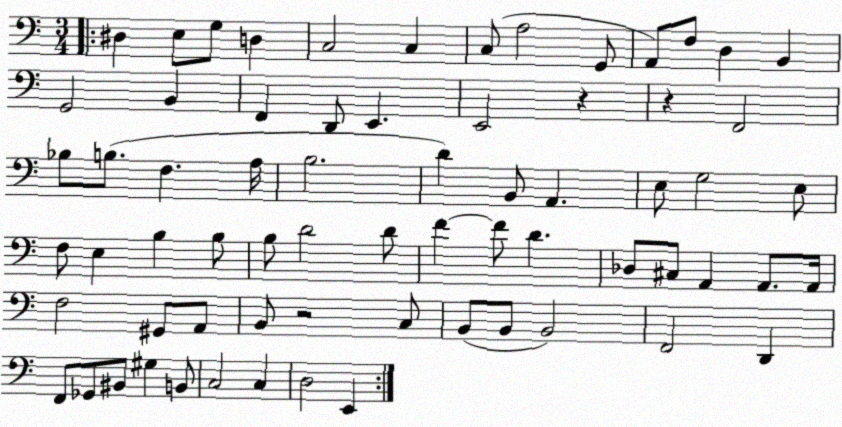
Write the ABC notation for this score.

X:1
T:
M:3/4
L:1/8
K:C clef=bass
|: ^D,2 E, G, =D,2 | C,4 C,2 | (C, A,4 G,, | A,,) F, D,2 B,,2 |
G,,4 B,,2 | F,,2 D,, E,,3 | E,,4 z2 | z2 F,,4 |
_B, (=B,3/2 F,3 A,/2 | B,6 | D2) B,, A,,3 | E, G,4 E, |
F, E,2 B,2 B, | B, D4 D | F2- F D3 | _D, ^C, A,,2 A,,3/2 A,,/2 |
F,4 ^G,, A,, | B,, z4 C, | (B,, B,, B,,4) | F,,4 D,,2 |
F,, _G,, ^B,, ^G,2 =B,, | C,4 C,2 | D,4 E,,2 :|